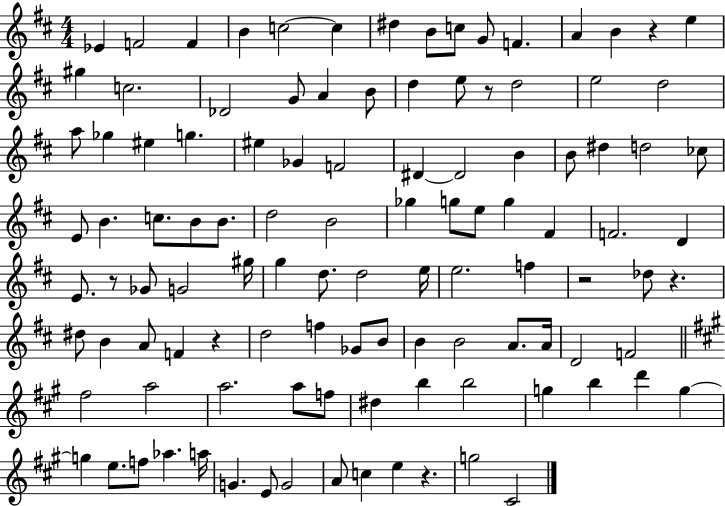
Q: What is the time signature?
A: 4/4